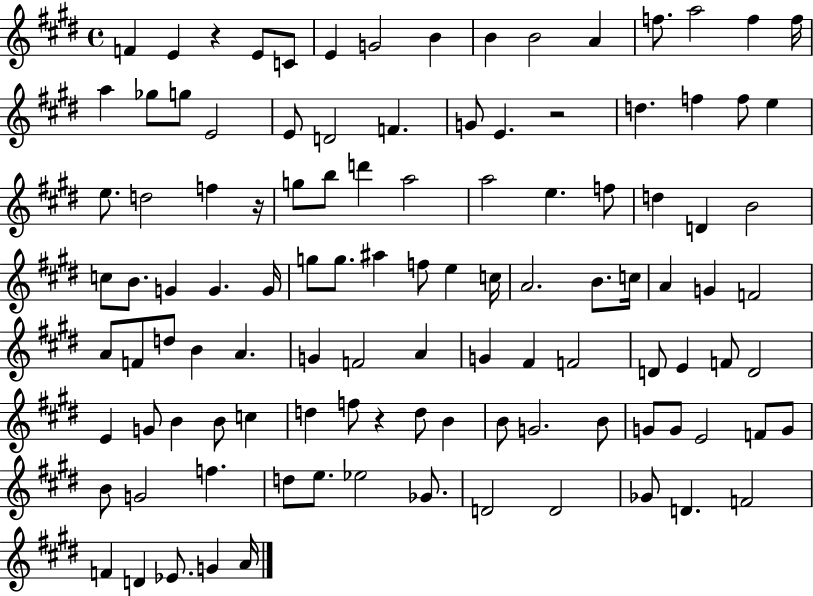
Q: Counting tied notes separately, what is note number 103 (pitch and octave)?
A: D4